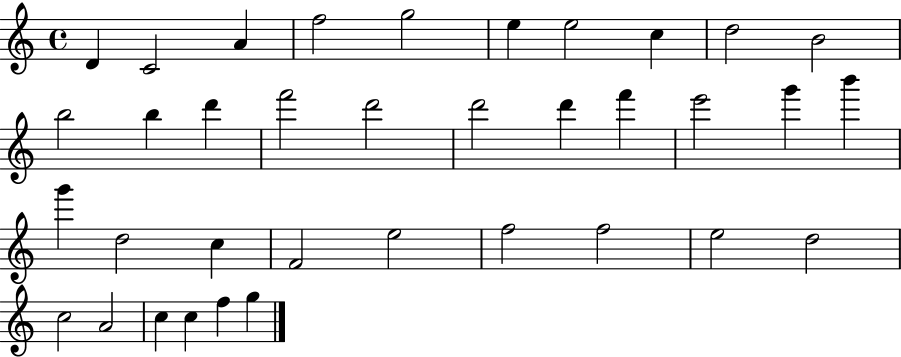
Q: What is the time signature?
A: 4/4